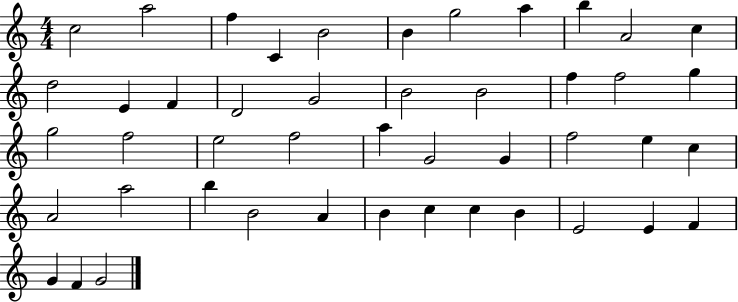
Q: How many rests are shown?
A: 0